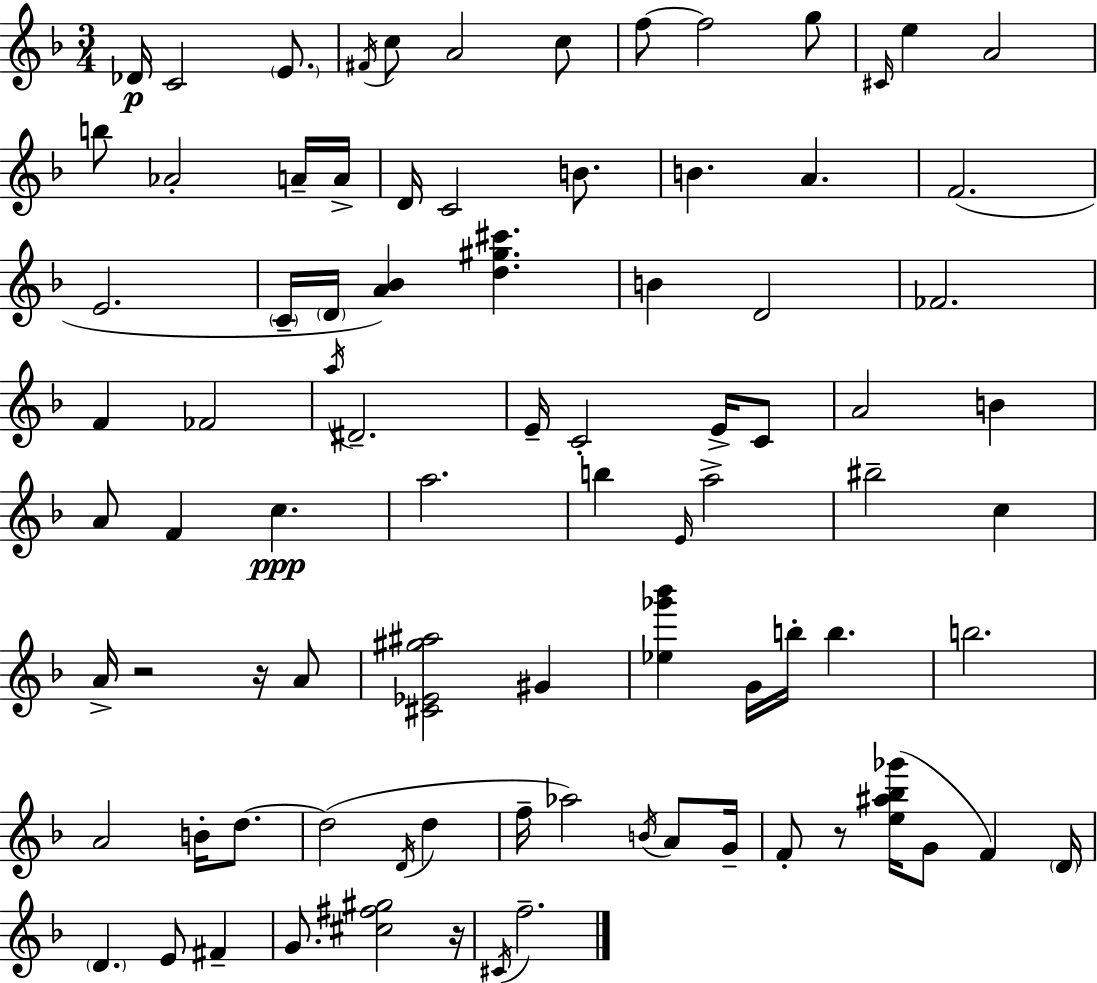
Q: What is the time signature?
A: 3/4